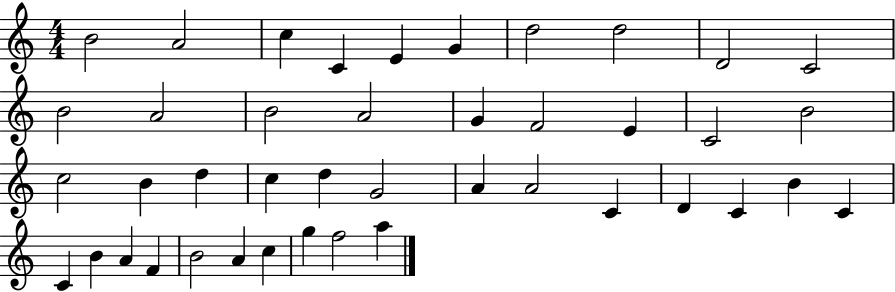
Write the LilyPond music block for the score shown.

{
  \clef treble
  \numericTimeSignature
  \time 4/4
  \key c \major
  b'2 a'2 | c''4 c'4 e'4 g'4 | d''2 d''2 | d'2 c'2 | \break b'2 a'2 | b'2 a'2 | g'4 f'2 e'4 | c'2 b'2 | \break c''2 b'4 d''4 | c''4 d''4 g'2 | a'4 a'2 c'4 | d'4 c'4 b'4 c'4 | \break c'4 b'4 a'4 f'4 | b'2 a'4 c''4 | g''4 f''2 a''4 | \bar "|."
}